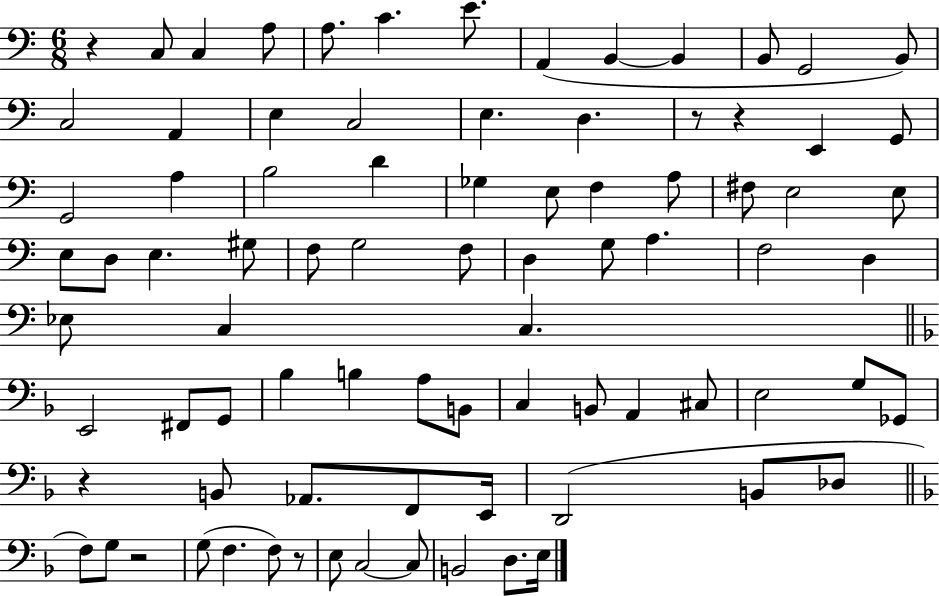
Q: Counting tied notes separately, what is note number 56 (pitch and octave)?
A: A2